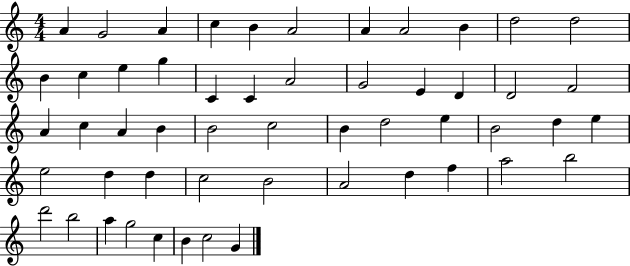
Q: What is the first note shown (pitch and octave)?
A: A4